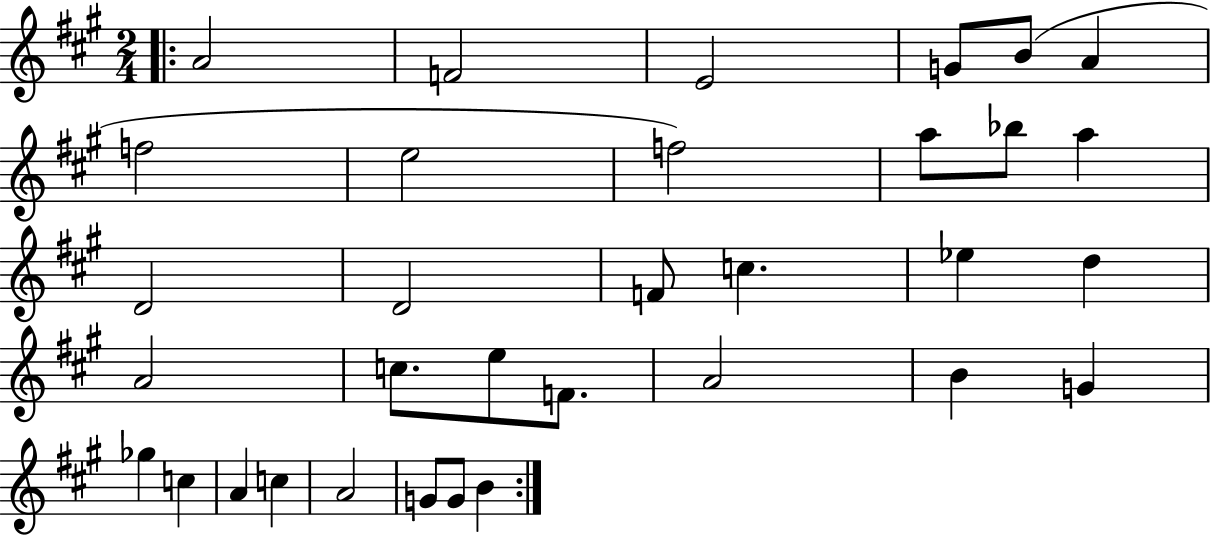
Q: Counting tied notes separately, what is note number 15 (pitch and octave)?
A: F4